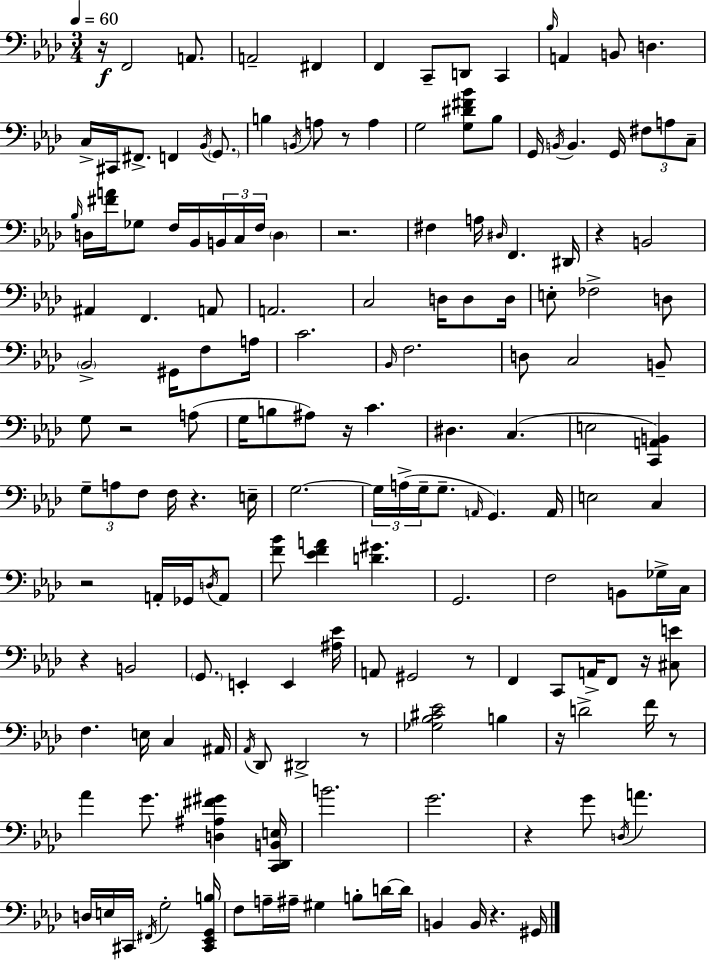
R/s F2/h A2/e. A2/h F#2/q F2/q C2/e D2/e C2/q {Bb3/s} A2/q B2/e D3/q. C3/s C#2/s F#2/e. F2/q {Bb2/s} G2/e. B3/q {B2/s} A3/e R/e A3/q G3/h [G3,D#4,F#4,Bb4]/e Bb3/e G2/s {B2/s} B2/q. G2/s 3(F#3/e A3/e C3/e) {Bb3/s} D3/s [F#4,A4]/s Gb3/e F3/s Bb2/s 3(B2/s C3/s F3/s) D3/q R/h. F#3/q A3/s {D#3/s} F2/q. D#2/s R/q B2/h A#2/q F2/q. A2/e A2/h. C3/h D3/s D3/e D3/s E3/e Fb3/h D3/e Bb2/h G#2/s F3/e A3/s C4/h. {Bb2/s} F3/h. D3/e C3/h B2/e G3/e R/h A3/e G3/s B3/e A#3/e R/s C4/q. D#3/q. C3/q. E3/h [C2,A2,B2]/q 3(G3/e A3/e F3/e) F3/s R/q. E3/s G3/h. 3(G3/s A3/s G3/s) G3/e. {A2/s} G2/q. A2/s E3/h C3/q R/h A2/s Gb2/s {D3/s} A2/e [F4,Bb4]/e [Eb4,F4,A4]/q [D4,G#4]/q. G2/h. F3/h B2/e Gb3/s C3/s R/q B2/h G2/e. E2/q E2/q [A#3,Eb4]/s A2/e G#2/h R/e F2/q C2/e A2/s F2/e R/s [C#3,E4]/e F3/q. E3/s C3/q A#2/s {Ab2/s} Db2/e D#2/h R/e [Gb3,Bb3,C#4,Eb4]/h B3/q R/s D4/h F4/s R/e Ab4/q G4/e. [D3,A#3,F#4,G#4]/q [C2,Db2,B2,E3]/s B4/h. G4/h. R/q G4/e {D3/s} A4/q. D3/s E3/s C#2/s {F#2/s} G3/h [C#2,Eb2,G2,B3]/s F3/e A3/s A#3/s G#3/q B3/e D4/s D4/s B2/q B2/s R/q. G#2/s